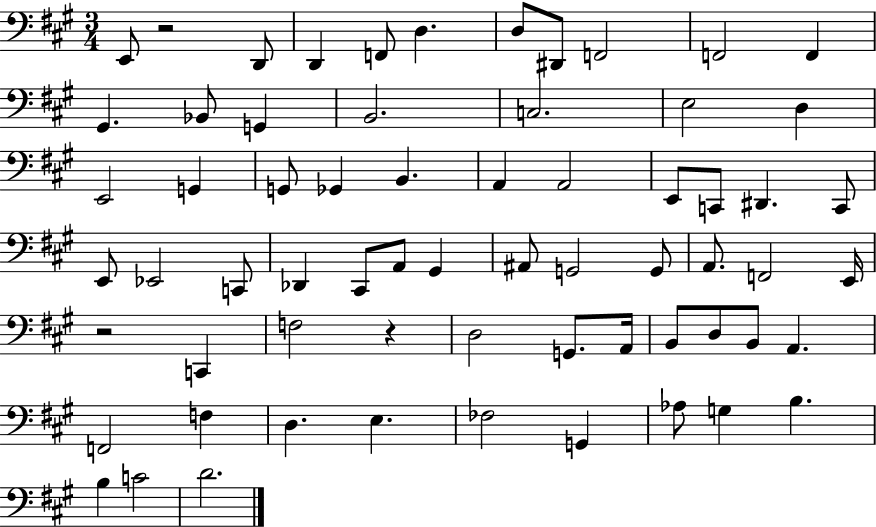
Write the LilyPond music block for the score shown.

{
  \clef bass
  \numericTimeSignature
  \time 3/4
  \key a \major
  e,8 r2 d,8 | d,4 f,8 d4. | d8 dis,8 f,2 | f,2 f,4 | \break gis,4. bes,8 g,4 | b,2. | c2. | e2 d4 | \break e,2 g,4 | g,8 ges,4 b,4. | a,4 a,2 | e,8 c,8 dis,4. c,8 | \break e,8 ees,2 c,8 | des,4 cis,8 a,8 gis,4 | ais,8 g,2 g,8 | a,8. f,2 e,16 | \break r2 c,4 | f2 r4 | d2 g,8. a,16 | b,8 d8 b,8 a,4. | \break f,2 f4 | d4. e4. | fes2 g,4 | aes8 g4 b4. | \break b4 c'2 | d'2. | \bar "|."
}